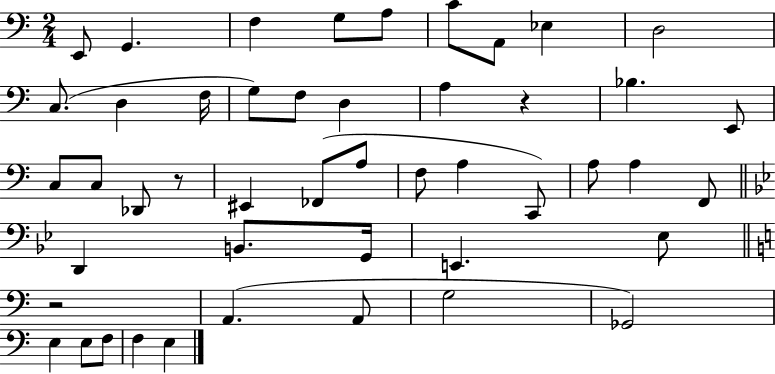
{
  \clef bass
  \numericTimeSignature
  \time 2/4
  \key c \major
  e,8 g,4. | f4 g8 a8 | c'8 a,8 ees4 | d2 | \break c8.( d4 f16 | g8) f8 d4 | a4 r4 | bes4. e,8 | \break c8 c8 des,8 r8 | eis,4 fes,8( a8 | f8 a4 c,8) | a8 a4 f,8 | \break \bar "||" \break \key bes \major d,4 b,8. g,16 | e,4. ees8 | \bar "||" \break \key c \major r2 | a,4.( a,8 | g2 | ges,2) | \break e4 e8 f8 | f4 e4 | \bar "|."
}